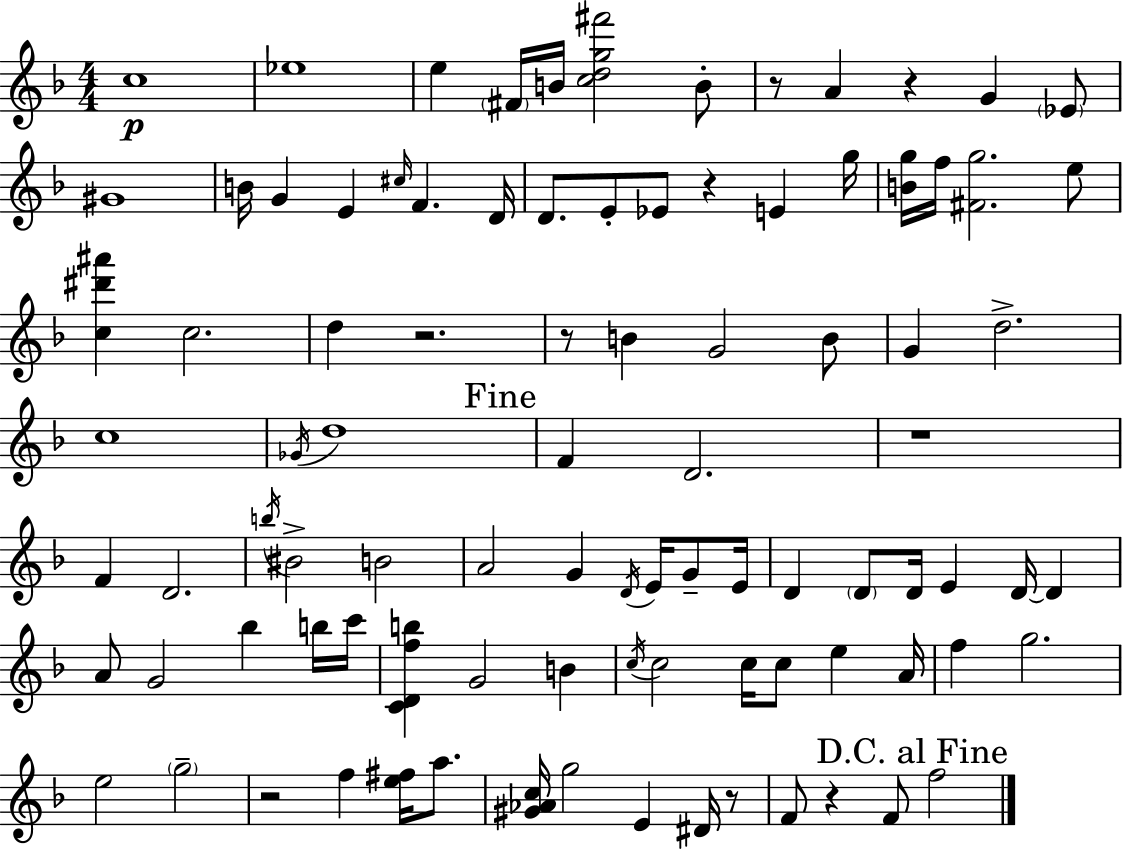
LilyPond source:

{
  \clef treble
  \numericTimeSignature
  \time 4/4
  \key f \major
  c''1\p | ees''1 | e''4 \parenthesize fis'16 b'16 <c'' d'' g'' fis'''>2 b'8-. | r8 a'4 r4 g'4 \parenthesize ees'8 | \break gis'1 | b'16 g'4 e'4 \grace { cis''16 } f'4. d'16 | d'8. e'8-. ees'8 r4 e'4 g''16 | <b' g''>16 f''16 <fis' g''>2. e''8 | \break <c'' dis''' ais'''>4 c''2. | d''4 r2. | r8 b'4 g'2 b'8 | g'4 d''2.-> | \break c''1 | \acciaccatura { ges'16 } d''1 | \once \override Score.RehearsalMark.break-visibility = #begin-of-line-invisible \once \override Score.RehearsalMark.self-alignment-X = #RIGHT \mark "Fine" f'4 d'2. | r1 | \break f'4 d'2. | \acciaccatura { b''16 } bis'2-> b'2 | a'2 g'4 \acciaccatura { d'16 } e'16 g'8-- e'16 | d'4 \parenthesize d'8 d'16 e'4 d'16~ d'4 | \break a'8 g'2 bes''4 b''16 c'''16 | <c' d' f'' b''>4 g'2 b'4 | \acciaccatura { c''16 } c''2 c''16 c''8 e''4 a'16 | f''4 g''2. | \break e''2 \parenthesize g''2-- | r2 f''4 <e'' fis''>16 a''8. | <gis' aes' c''>16 g''2 e'4 dis'16 r8 | f'8 r4 f'8 f''2 | \break \once \override Score.RehearsalMark.break-visibility = #begin-of-line-invisible \once \override Score.RehearsalMark.self-alignment-X = #RIGHT \mark "D.C. al Fine" \bar "|."
}